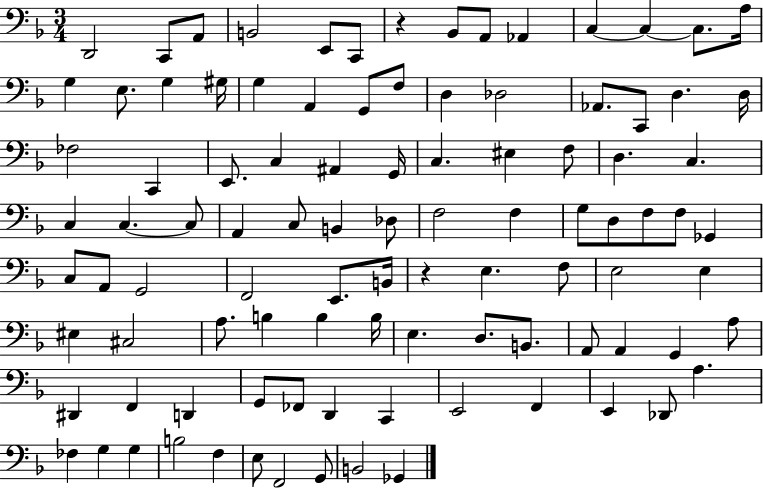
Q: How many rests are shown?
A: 2